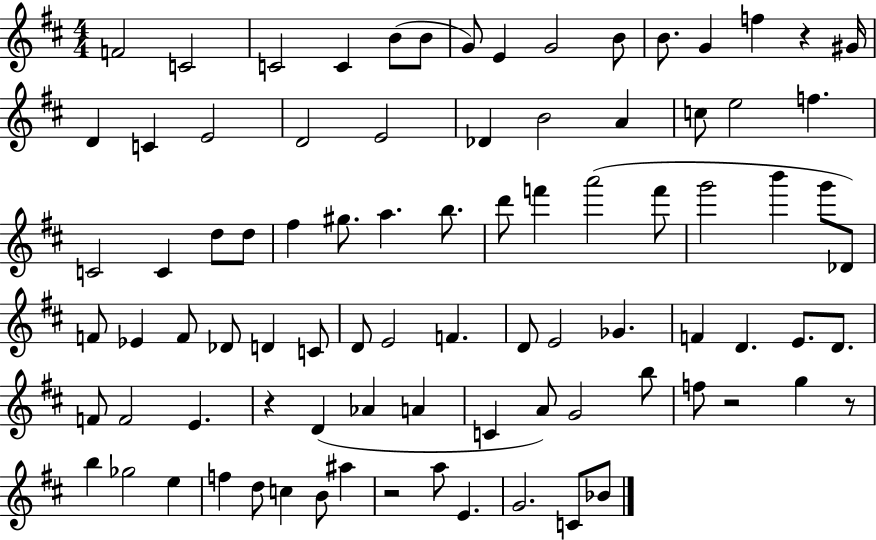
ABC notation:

X:1
T:
M:4/4
L:1/8
K:D
=F4 =C4 | =C4 =C2 (B B | G) E2 G4 B | B3/2 G2 =f2 z2 ^G/2 |
D2 =C2 E4 | D4 E4 | _D2 B4 A2 | =c e4 =f3 |
=C4 =C2 d d | f2 ^g3/2 a3 b3/2 | d' =f'2 (a'4 =f' | g'4 b'2 g' _D) |
=F _E2 =F _D =D2 =C | D E4 =F3 | D E4 _G3 | =F2 D3 E3/2 D3/2 |
=F =F4 E3 | z2 (D2 _A2 =A2 | =C2 A) G4 b | =f z4 g2 z |
b2 _g4 e2 | =f2 d =c2 B ^a2 | z4 a E3 | G6 =C _B |]